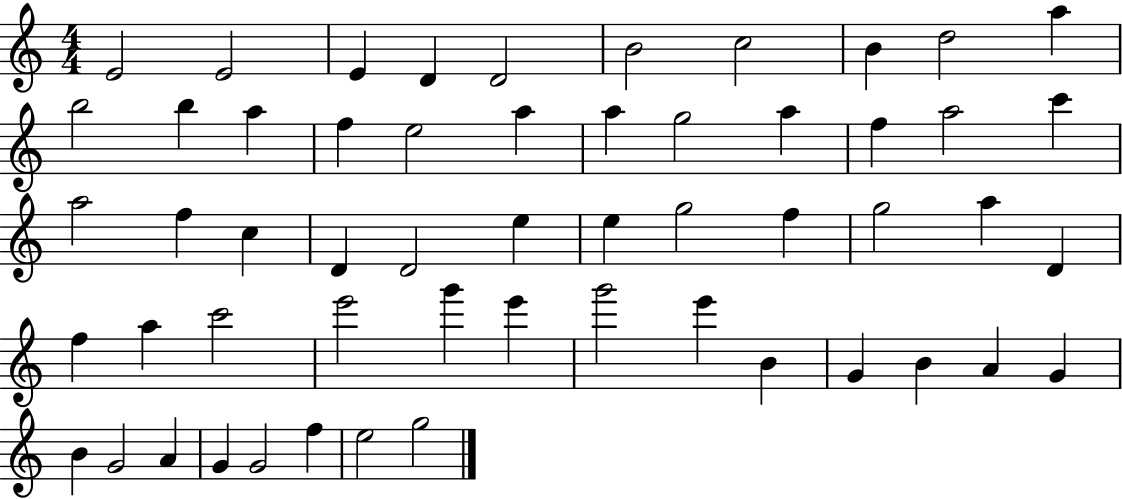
{
  \clef treble
  \numericTimeSignature
  \time 4/4
  \key c \major
  e'2 e'2 | e'4 d'4 d'2 | b'2 c''2 | b'4 d''2 a''4 | \break b''2 b''4 a''4 | f''4 e''2 a''4 | a''4 g''2 a''4 | f''4 a''2 c'''4 | \break a''2 f''4 c''4 | d'4 d'2 e''4 | e''4 g''2 f''4 | g''2 a''4 d'4 | \break f''4 a''4 c'''2 | e'''2 g'''4 e'''4 | g'''2 e'''4 b'4 | g'4 b'4 a'4 g'4 | \break b'4 g'2 a'4 | g'4 g'2 f''4 | e''2 g''2 | \bar "|."
}